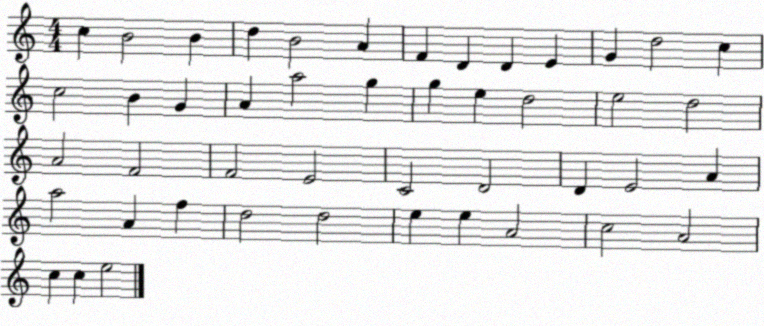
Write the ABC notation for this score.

X:1
T:
M:4/4
L:1/8
K:C
c2 B4 B2 | d2 B4 A2 | F2 D2 D2 E2 | G2 d4 c2 |
c4 B2 G2 | A2 a4 g2 | g2 e2 d4 | e4 d4 |
A4 F4 | F4 E4 | C4 D4 | D2 E4 A2 |
a4 A2 f2 | d4 d4 | e2 e2 A4 | c4 A4 |
c2 c2 e4 |]